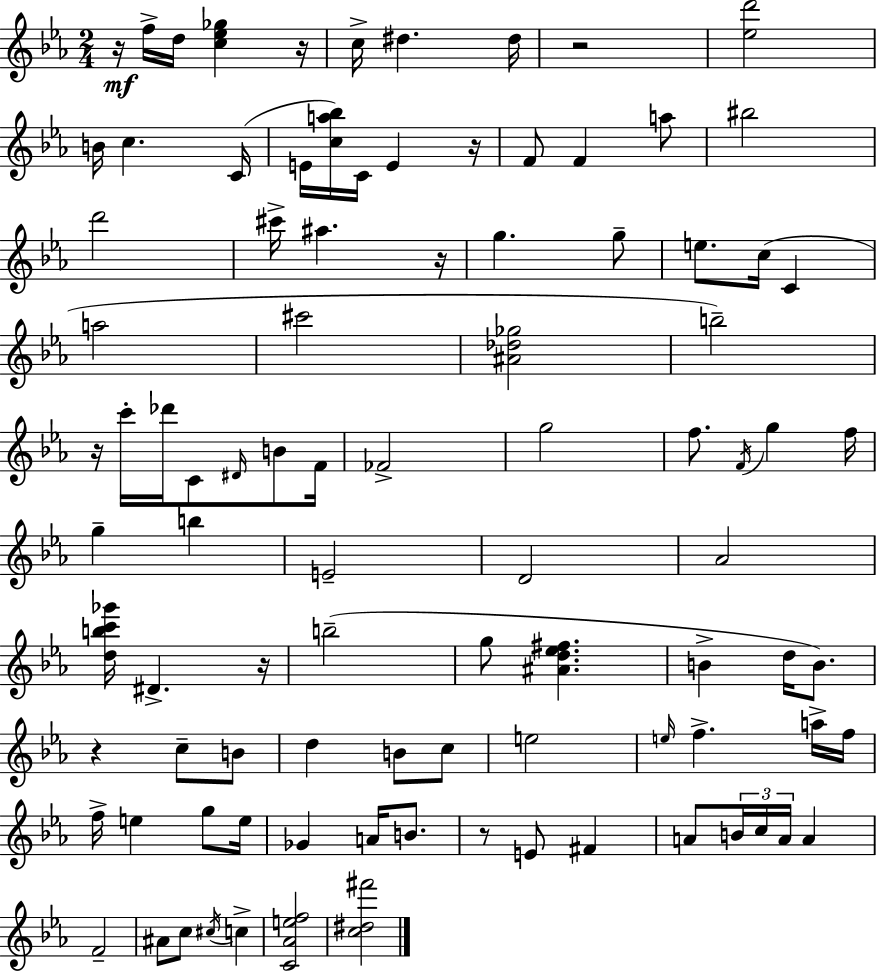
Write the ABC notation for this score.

X:1
T:
M:2/4
L:1/8
K:Eb
!mf!z/2 !accent!f/2 d/2 [ce_g]2 z/2 | !accent!c/2 ^d3 ^d/2 | z4 | [ed']4 |
=B/2 c3 (C/2 | =E/2 [c=ab]/2) C/2 =E2 z/2 | F F2 =a | ^b4 |
d'4 | !accent!^c'/2 ^a3 z/2 | g3 !tenuto!g | =e3/2 (c/2 C2 |
=a4 | ^c'4 | [^A_d_g]4 | !tenuto!=b4) |
z/2 .c'/2 _d'/2 C {^D/2} =B F/2 | !accent!_F4 | g4 | f3/2 {/F/2} g2 f/2 |
!tenuto!g2 =b2 | !tenuto!=E4 | D4 | A4 |
[d=bc'_g']/2 !accent!^D3 z/2 | (!tenuto!=b4 | g [^Ade^f]3 | !accent!=B2 d/2 =B3/2) |
z2 !tenuto!c =B | d2 =B c | =e4 | {=e/2} !accent!f3 !accent!=a/2 f/2 |
!accent!f/2 =e2 g =e/2 | _G2 =A/2 =B3/2 | z =E ^F2 | =A (3=B/2 c/2 =A/2 =A2 |
!tenuto!F4 | ^A c {/^c/2} !accent!=c2 | [CA=ef]4 | [c^d^f']4 |]